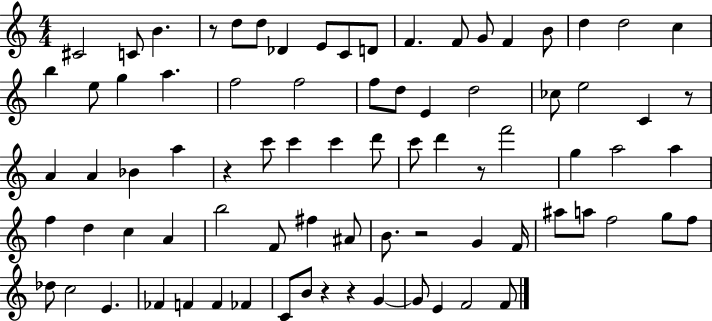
X:1
T:
M:4/4
L:1/8
K:C
^C4 =C B3 | z d d _D2 E C =D | F3 F G F2 B | d2 d4 c2 |
b2 e g2 a3 | f4 f4 | f d E2 d4 | _c e4 =C2 z |
A2 A2 _B2 a2 | z2 c' c'2 c'2 d' | c' d'2 z f'4 | g2 a4 a2 |
f2 d2 c2 A2 | b4 F ^f2 ^A | B3/2 z4 G2 F/2 | ^a =a f4 g f |
_d c4 E3 | _F2 =F2 =F2 _F2 | C B z2 z2 G2- | G E2 F4 F |]